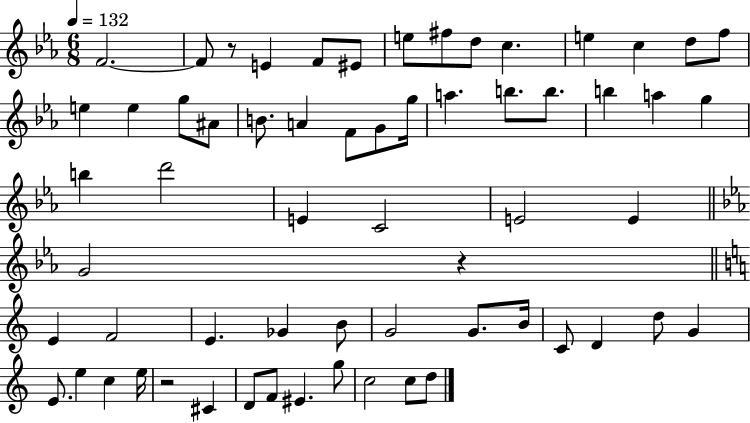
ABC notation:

X:1
T:
M:6/8
L:1/8
Q:1/4=132
K:Eb
F6- | F z =E2 F ^E | =e ^f d c3 | =e2 c2 d f |
=e2 =e2 g ^A | =B3/2 =A2 F G g/2 | =a3 =b3/2 =b3/2 | =b2 =a2 g2 |
=b2 d'4 | =E2 C4 | =E4 =E2 ||
K:Eb
G4 z2 ||
K:C
E2 F4 | E3 _G2 B | G4 G3/2 B/2 | C D2 d G2 |
E3/2 e2 c2 e/2 | z4 ^C2 | D F ^E3 g | c4 c d |]